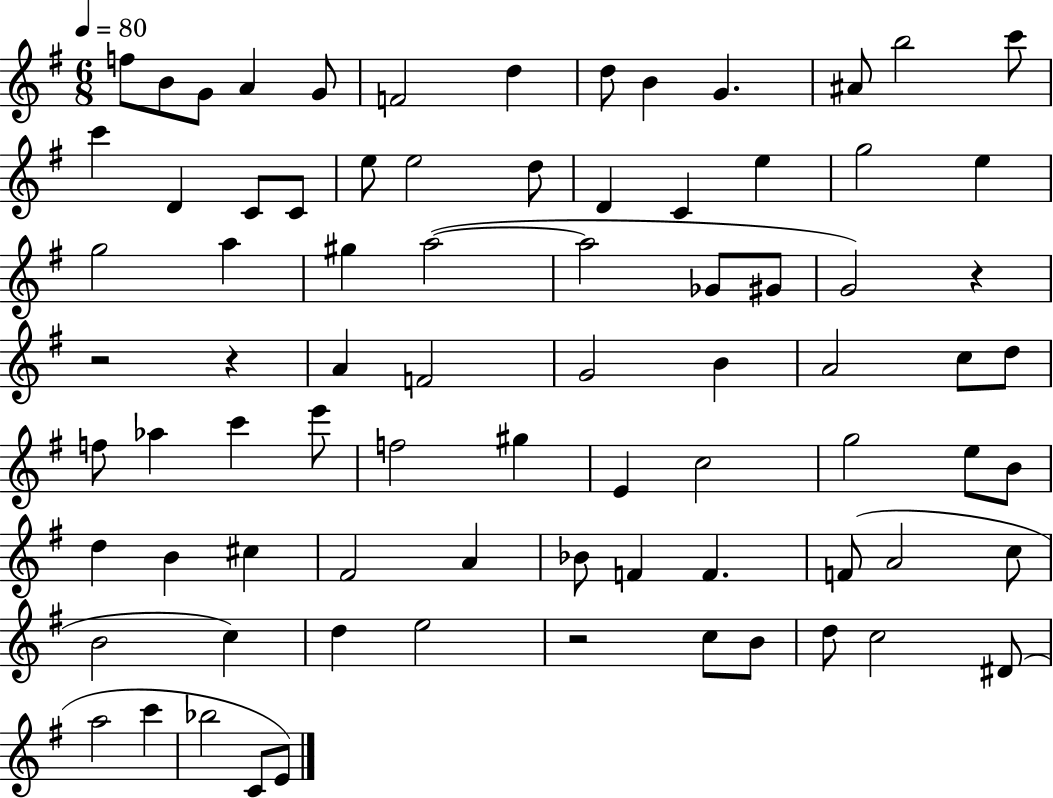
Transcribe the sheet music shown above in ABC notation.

X:1
T:
M:6/8
L:1/8
Q:1/4=80
K:G
=f B G A2 G | =F4 d2 | d B2 G3 | ^A b4 c' |
c'2 D2 C C | e e4 d | D2 C2 e2 | g4 e2 |
g4 a2 | ^g2 (a4- | a4 _G ^G | G4) z2 |
z4 z2 | A2 =F4 | G4 B2 | A4 c d |
=f _a2 c'2 e' | =f4 ^g2 | E2 c4 | g4 e B |
d2 B2 ^c2 | F4 A2 | _B =F2 =F3 | (=F A4 c |
B4 c2) | d2 e4 | z4 c B | d c4 (^D |
a4 c'2 | _b4 C E) |]